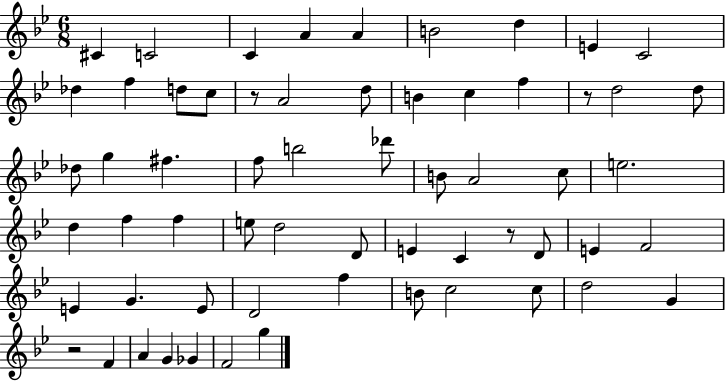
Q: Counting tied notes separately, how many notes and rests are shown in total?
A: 61